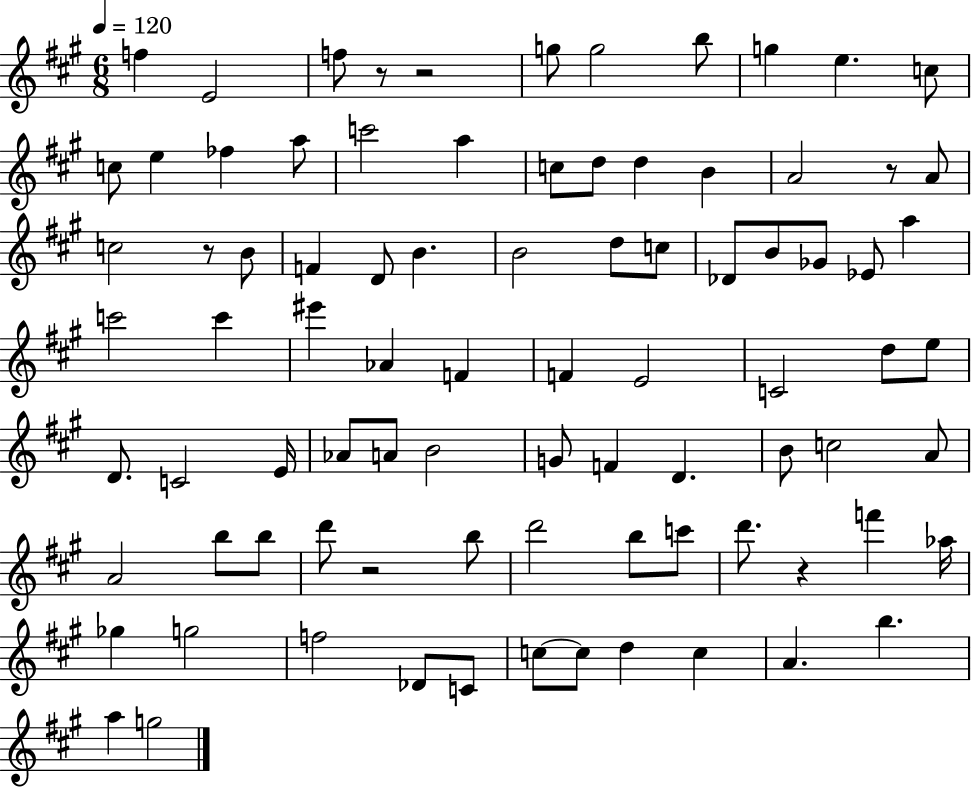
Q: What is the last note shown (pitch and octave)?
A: G5